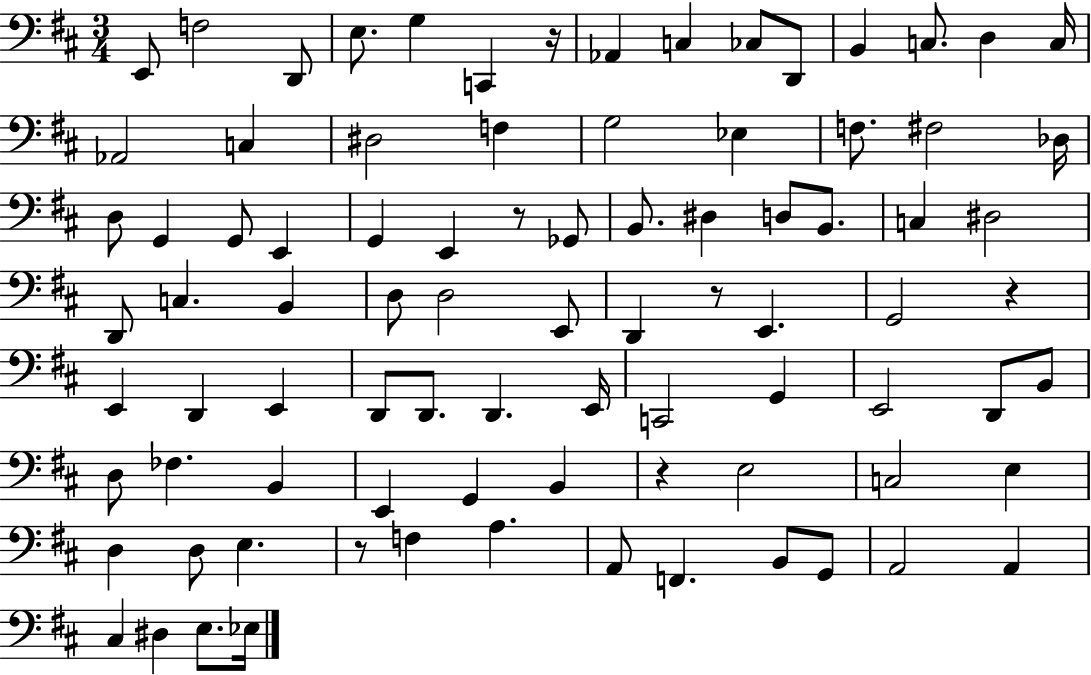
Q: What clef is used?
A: bass